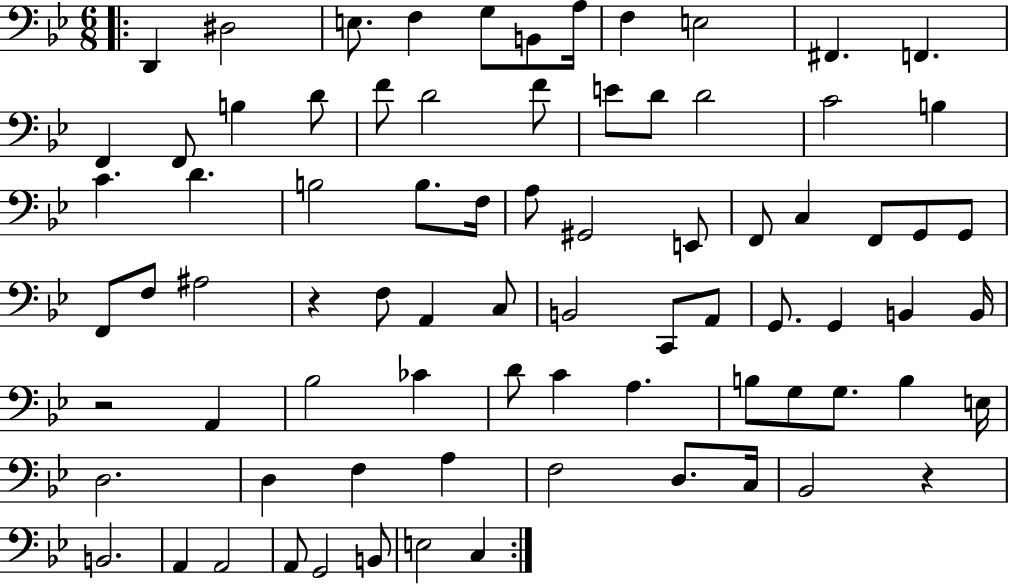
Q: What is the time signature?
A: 6/8